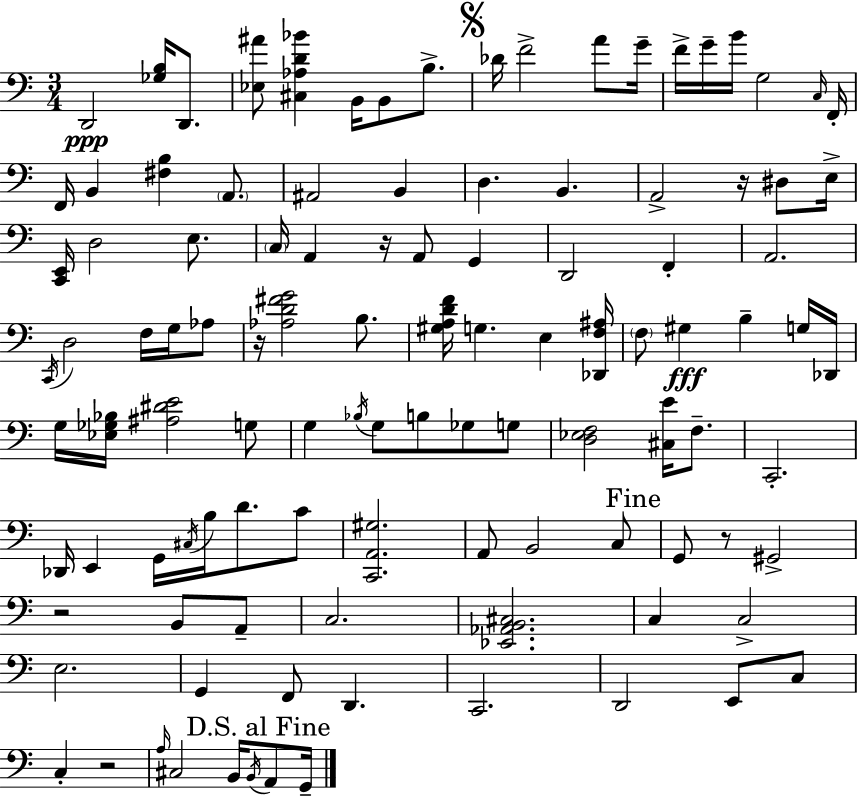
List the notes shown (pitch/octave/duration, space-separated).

D2/h [Gb3,B3]/s D2/e. [Eb3,A#4]/e [C#3,Ab3,D4,Bb4]/q B2/s B2/e B3/e. Db4/s F4/h A4/e G4/s F4/s G4/s B4/s G3/h {C3/s} F2/s F2/s B2/q [F#3,B3]/q A2/e. A#2/h B2/q D3/q. B2/q. A2/h R/s D#3/e E3/s [C2,E2]/s D3/h E3/e. C3/s A2/q R/s A2/e G2/q D2/h F2/q A2/h. {C2/s} D3/h F3/s G3/s Ab3/e R/s [Ab3,D4,F#4,G4]/h B3/e. [G#3,A3,D4,F4]/s G3/q. E3/q [Db2,F3,A#3]/s F3/e G#3/q B3/q G3/s Db2/s G3/s [Eb3,Gb3,Bb3]/s [A#3,D#4,E4]/h G3/e G3/q {Bb3/s} G3/e B3/e Gb3/e G3/e [D3,Eb3,F3]/h [C#3,E4]/s F3/e. C2/h. Db2/s E2/q G2/s {C#3/s} B3/s D4/e. C4/e [C2,A2,G#3]/h. A2/e B2/h C3/e G2/e R/e G#2/h R/h B2/e A2/e C3/h. [Eb2,Ab2,B2,C#3]/h. C3/q C3/h E3/h. G2/q F2/e D2/q. C2/h. D2/h E2/e C3/e C3/q R/h {A3/s} C#3/h B2/s {B2/s} A2/e G2/s